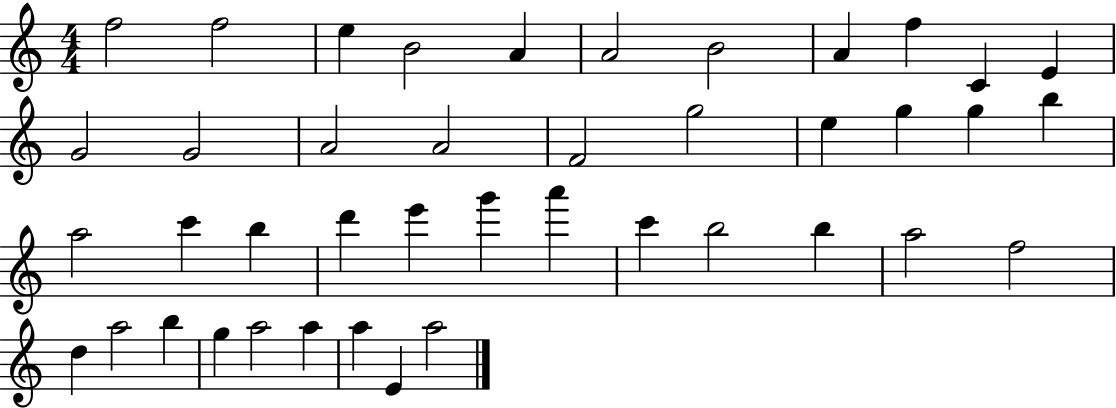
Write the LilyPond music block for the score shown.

{
  \clef treble
  \numericTimeSignature
  \time 4/4
  \key c \major
  f''2 f''2 | e''4 b'2 a'4 | a'2 b'2 | a'4 f''4 c'4 e'4 | \break g'2 g'2 | a'2 a'2 | f'2 g''2 | e''4 g''4 g''4 b''4 | \break a''2 c'''4 b''4 | d'''4 e'''4 g'''4 a'''4 | c'''4 b''2 b''4 | a''2 f''2 | \break d''4 a''2 b''4 | g''4 a''2 a''4 | a''4 e'4 a''2 | \bar "|."
}